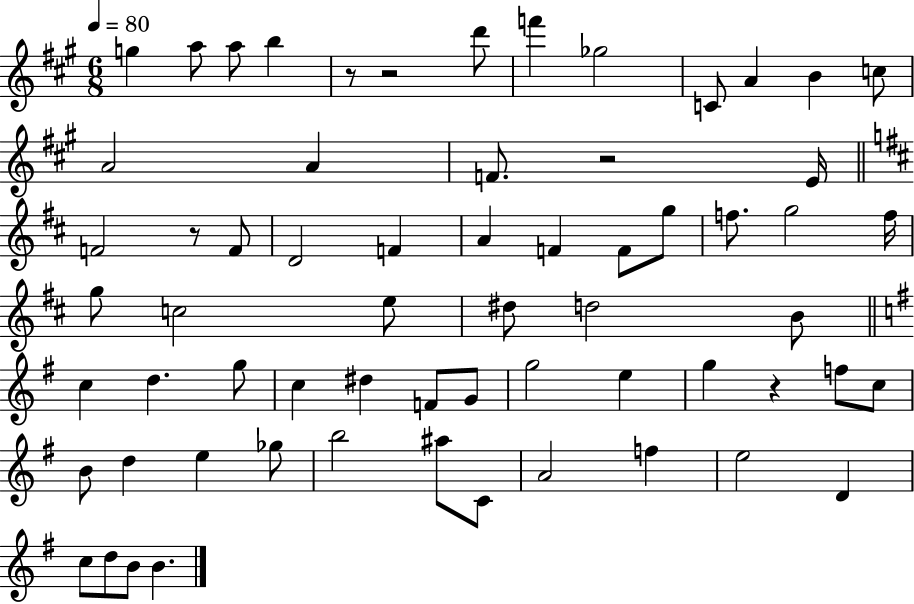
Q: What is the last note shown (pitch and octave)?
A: B4